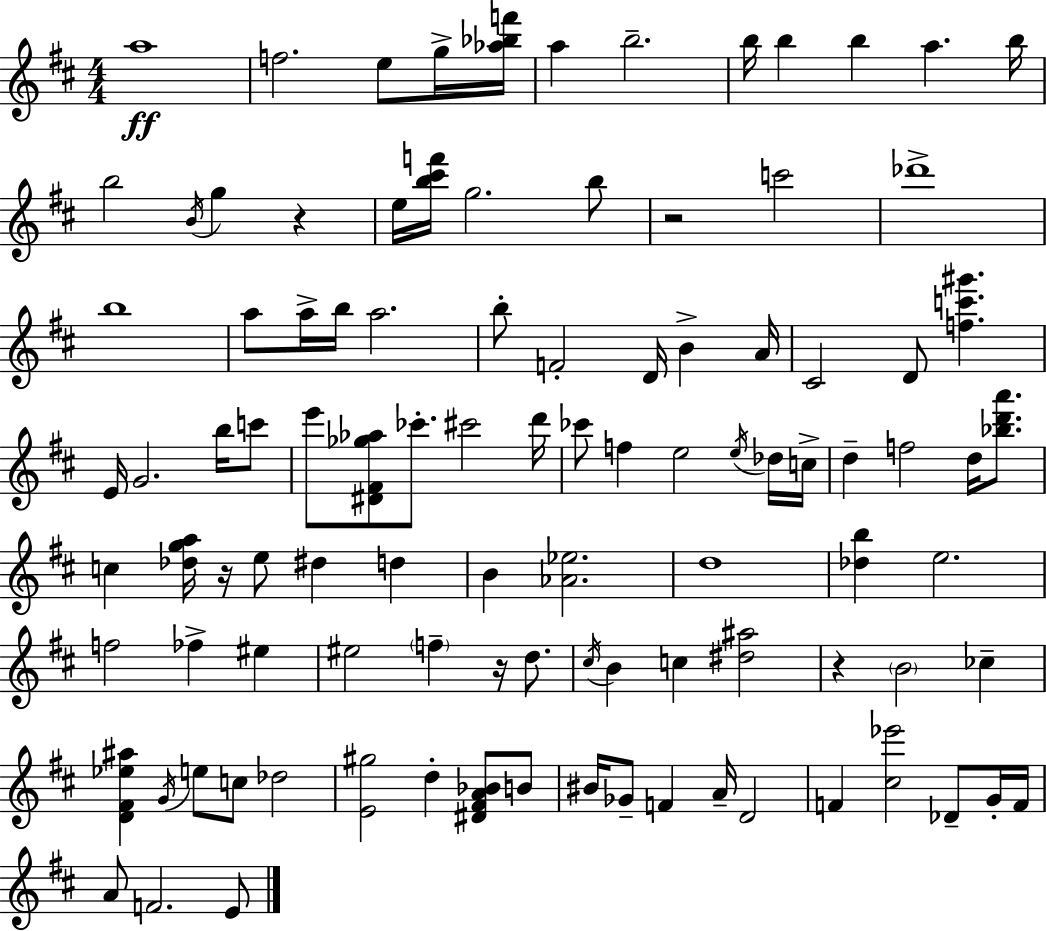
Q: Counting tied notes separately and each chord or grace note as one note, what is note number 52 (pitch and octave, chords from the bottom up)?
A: D5